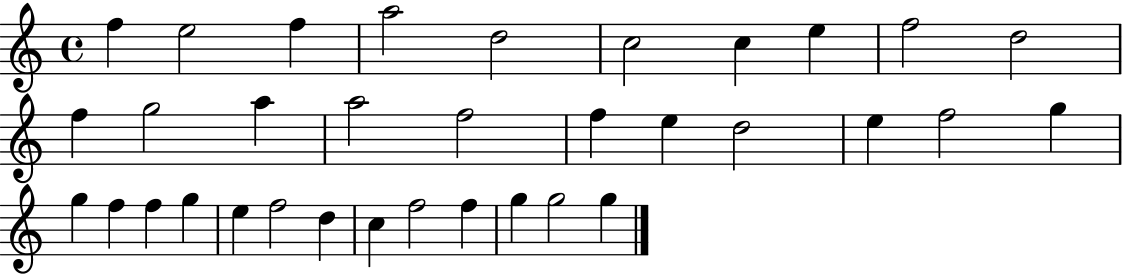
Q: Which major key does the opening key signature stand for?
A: C major